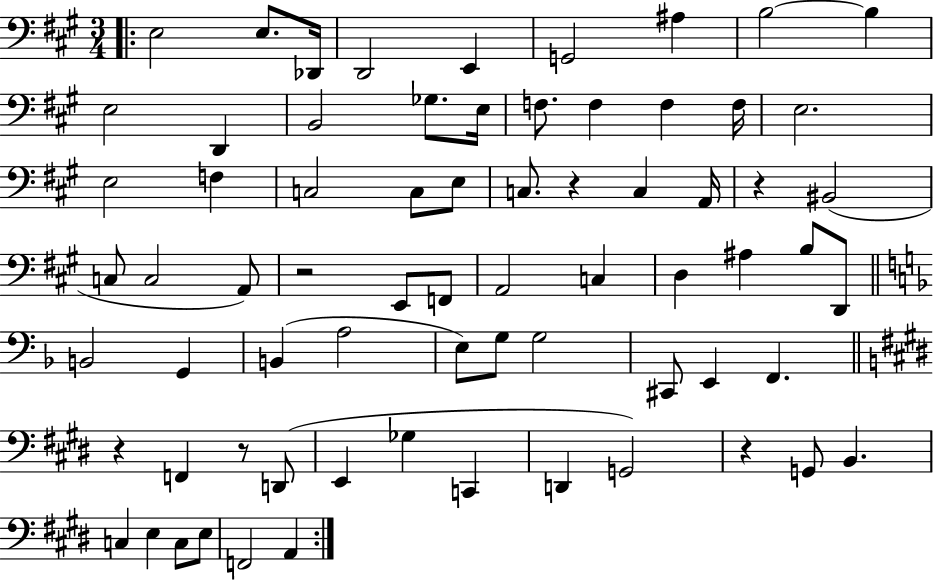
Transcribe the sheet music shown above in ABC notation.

X:1
T:
M:3/4
L:1/8
K:A clef=bass
|: E,4 E,3/2 _D,,/2 | D,,4 E,,2 | =G,,4 ^A,2 | B,4- B,2 |
E,4 D,,2 | B,,4 _G,3/2 E,/2 | =F,3/2 =F,2 =F,2 =F,/2 | E,6 |
E,4 =F,2 | =C,4 =C, E, | =C,3/2 z2 =C,2 A,,/2 | z2 (^B,,4 |
=C, =C,4 A,,) | z4 E,, =F,, | A,,4 =C,2 | D,2 ^A,2 B, D,, ||
K:Dm clef=bass
=B,,4 G,,2 | (=B,,2 A,4 | E,) G, G,4 | ^C,, E,,2 F,,3 ||
K:E clef=bass
z2 =F,,2 z (=D,, | E,,2 _G,2 =C,,2 | =D,,2 =G,,4) | z2 =G,, B,,3 |
=C,2 E,2 =C, E, | =F,,4 A,,2 :|